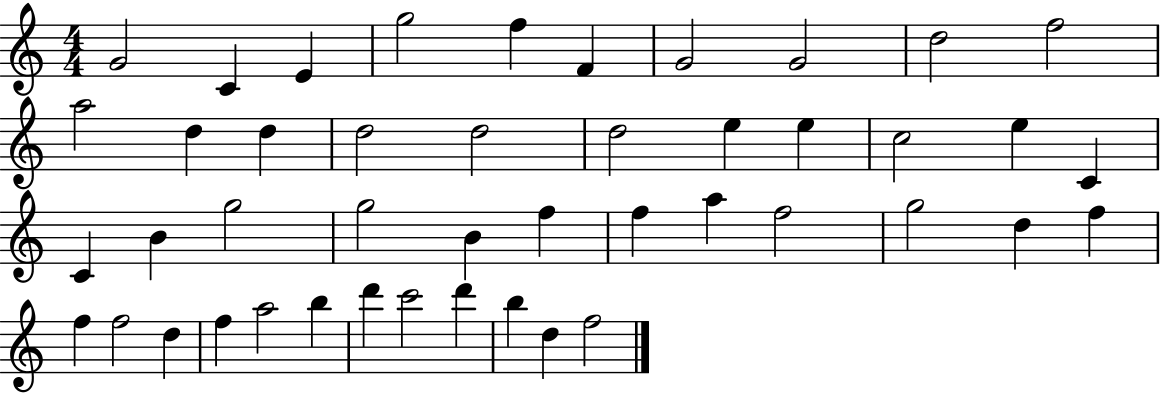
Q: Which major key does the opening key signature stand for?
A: C major